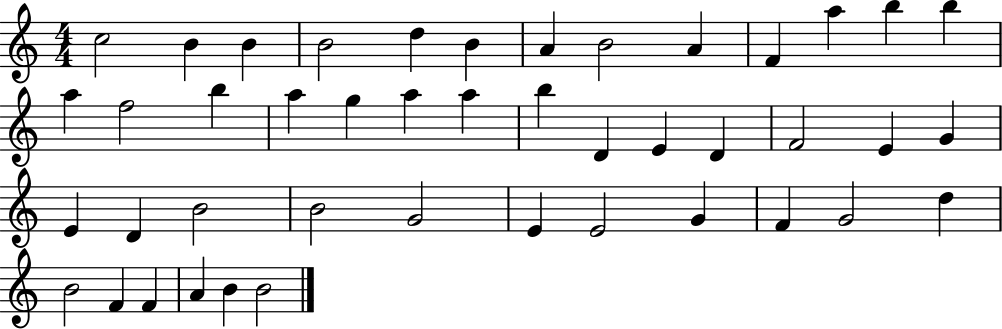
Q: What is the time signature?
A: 4/4